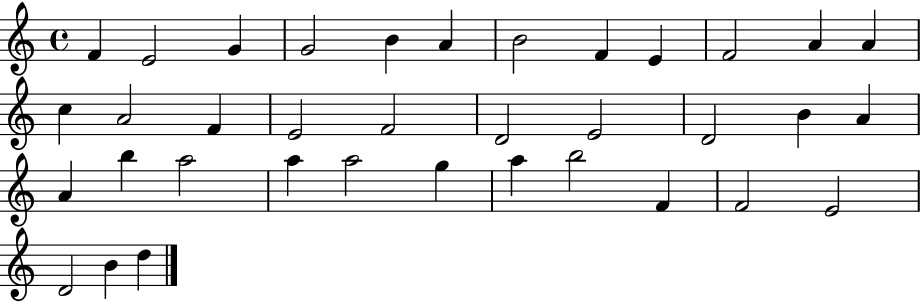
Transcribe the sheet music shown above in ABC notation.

X:1
T:
M:C
L:1/8
K:C
F2 E4 G2 | G4 B2 A2 | B4 F2 E2 | F4 A2 A2 |
c2 A4 F2 | E4 F4 | D4 E4 | D4 B2 A2 |
A2 b2 a4 | a2 a4 g2 | a2 b4 F2 | F4 E4 |
D4 B2 d2 |]